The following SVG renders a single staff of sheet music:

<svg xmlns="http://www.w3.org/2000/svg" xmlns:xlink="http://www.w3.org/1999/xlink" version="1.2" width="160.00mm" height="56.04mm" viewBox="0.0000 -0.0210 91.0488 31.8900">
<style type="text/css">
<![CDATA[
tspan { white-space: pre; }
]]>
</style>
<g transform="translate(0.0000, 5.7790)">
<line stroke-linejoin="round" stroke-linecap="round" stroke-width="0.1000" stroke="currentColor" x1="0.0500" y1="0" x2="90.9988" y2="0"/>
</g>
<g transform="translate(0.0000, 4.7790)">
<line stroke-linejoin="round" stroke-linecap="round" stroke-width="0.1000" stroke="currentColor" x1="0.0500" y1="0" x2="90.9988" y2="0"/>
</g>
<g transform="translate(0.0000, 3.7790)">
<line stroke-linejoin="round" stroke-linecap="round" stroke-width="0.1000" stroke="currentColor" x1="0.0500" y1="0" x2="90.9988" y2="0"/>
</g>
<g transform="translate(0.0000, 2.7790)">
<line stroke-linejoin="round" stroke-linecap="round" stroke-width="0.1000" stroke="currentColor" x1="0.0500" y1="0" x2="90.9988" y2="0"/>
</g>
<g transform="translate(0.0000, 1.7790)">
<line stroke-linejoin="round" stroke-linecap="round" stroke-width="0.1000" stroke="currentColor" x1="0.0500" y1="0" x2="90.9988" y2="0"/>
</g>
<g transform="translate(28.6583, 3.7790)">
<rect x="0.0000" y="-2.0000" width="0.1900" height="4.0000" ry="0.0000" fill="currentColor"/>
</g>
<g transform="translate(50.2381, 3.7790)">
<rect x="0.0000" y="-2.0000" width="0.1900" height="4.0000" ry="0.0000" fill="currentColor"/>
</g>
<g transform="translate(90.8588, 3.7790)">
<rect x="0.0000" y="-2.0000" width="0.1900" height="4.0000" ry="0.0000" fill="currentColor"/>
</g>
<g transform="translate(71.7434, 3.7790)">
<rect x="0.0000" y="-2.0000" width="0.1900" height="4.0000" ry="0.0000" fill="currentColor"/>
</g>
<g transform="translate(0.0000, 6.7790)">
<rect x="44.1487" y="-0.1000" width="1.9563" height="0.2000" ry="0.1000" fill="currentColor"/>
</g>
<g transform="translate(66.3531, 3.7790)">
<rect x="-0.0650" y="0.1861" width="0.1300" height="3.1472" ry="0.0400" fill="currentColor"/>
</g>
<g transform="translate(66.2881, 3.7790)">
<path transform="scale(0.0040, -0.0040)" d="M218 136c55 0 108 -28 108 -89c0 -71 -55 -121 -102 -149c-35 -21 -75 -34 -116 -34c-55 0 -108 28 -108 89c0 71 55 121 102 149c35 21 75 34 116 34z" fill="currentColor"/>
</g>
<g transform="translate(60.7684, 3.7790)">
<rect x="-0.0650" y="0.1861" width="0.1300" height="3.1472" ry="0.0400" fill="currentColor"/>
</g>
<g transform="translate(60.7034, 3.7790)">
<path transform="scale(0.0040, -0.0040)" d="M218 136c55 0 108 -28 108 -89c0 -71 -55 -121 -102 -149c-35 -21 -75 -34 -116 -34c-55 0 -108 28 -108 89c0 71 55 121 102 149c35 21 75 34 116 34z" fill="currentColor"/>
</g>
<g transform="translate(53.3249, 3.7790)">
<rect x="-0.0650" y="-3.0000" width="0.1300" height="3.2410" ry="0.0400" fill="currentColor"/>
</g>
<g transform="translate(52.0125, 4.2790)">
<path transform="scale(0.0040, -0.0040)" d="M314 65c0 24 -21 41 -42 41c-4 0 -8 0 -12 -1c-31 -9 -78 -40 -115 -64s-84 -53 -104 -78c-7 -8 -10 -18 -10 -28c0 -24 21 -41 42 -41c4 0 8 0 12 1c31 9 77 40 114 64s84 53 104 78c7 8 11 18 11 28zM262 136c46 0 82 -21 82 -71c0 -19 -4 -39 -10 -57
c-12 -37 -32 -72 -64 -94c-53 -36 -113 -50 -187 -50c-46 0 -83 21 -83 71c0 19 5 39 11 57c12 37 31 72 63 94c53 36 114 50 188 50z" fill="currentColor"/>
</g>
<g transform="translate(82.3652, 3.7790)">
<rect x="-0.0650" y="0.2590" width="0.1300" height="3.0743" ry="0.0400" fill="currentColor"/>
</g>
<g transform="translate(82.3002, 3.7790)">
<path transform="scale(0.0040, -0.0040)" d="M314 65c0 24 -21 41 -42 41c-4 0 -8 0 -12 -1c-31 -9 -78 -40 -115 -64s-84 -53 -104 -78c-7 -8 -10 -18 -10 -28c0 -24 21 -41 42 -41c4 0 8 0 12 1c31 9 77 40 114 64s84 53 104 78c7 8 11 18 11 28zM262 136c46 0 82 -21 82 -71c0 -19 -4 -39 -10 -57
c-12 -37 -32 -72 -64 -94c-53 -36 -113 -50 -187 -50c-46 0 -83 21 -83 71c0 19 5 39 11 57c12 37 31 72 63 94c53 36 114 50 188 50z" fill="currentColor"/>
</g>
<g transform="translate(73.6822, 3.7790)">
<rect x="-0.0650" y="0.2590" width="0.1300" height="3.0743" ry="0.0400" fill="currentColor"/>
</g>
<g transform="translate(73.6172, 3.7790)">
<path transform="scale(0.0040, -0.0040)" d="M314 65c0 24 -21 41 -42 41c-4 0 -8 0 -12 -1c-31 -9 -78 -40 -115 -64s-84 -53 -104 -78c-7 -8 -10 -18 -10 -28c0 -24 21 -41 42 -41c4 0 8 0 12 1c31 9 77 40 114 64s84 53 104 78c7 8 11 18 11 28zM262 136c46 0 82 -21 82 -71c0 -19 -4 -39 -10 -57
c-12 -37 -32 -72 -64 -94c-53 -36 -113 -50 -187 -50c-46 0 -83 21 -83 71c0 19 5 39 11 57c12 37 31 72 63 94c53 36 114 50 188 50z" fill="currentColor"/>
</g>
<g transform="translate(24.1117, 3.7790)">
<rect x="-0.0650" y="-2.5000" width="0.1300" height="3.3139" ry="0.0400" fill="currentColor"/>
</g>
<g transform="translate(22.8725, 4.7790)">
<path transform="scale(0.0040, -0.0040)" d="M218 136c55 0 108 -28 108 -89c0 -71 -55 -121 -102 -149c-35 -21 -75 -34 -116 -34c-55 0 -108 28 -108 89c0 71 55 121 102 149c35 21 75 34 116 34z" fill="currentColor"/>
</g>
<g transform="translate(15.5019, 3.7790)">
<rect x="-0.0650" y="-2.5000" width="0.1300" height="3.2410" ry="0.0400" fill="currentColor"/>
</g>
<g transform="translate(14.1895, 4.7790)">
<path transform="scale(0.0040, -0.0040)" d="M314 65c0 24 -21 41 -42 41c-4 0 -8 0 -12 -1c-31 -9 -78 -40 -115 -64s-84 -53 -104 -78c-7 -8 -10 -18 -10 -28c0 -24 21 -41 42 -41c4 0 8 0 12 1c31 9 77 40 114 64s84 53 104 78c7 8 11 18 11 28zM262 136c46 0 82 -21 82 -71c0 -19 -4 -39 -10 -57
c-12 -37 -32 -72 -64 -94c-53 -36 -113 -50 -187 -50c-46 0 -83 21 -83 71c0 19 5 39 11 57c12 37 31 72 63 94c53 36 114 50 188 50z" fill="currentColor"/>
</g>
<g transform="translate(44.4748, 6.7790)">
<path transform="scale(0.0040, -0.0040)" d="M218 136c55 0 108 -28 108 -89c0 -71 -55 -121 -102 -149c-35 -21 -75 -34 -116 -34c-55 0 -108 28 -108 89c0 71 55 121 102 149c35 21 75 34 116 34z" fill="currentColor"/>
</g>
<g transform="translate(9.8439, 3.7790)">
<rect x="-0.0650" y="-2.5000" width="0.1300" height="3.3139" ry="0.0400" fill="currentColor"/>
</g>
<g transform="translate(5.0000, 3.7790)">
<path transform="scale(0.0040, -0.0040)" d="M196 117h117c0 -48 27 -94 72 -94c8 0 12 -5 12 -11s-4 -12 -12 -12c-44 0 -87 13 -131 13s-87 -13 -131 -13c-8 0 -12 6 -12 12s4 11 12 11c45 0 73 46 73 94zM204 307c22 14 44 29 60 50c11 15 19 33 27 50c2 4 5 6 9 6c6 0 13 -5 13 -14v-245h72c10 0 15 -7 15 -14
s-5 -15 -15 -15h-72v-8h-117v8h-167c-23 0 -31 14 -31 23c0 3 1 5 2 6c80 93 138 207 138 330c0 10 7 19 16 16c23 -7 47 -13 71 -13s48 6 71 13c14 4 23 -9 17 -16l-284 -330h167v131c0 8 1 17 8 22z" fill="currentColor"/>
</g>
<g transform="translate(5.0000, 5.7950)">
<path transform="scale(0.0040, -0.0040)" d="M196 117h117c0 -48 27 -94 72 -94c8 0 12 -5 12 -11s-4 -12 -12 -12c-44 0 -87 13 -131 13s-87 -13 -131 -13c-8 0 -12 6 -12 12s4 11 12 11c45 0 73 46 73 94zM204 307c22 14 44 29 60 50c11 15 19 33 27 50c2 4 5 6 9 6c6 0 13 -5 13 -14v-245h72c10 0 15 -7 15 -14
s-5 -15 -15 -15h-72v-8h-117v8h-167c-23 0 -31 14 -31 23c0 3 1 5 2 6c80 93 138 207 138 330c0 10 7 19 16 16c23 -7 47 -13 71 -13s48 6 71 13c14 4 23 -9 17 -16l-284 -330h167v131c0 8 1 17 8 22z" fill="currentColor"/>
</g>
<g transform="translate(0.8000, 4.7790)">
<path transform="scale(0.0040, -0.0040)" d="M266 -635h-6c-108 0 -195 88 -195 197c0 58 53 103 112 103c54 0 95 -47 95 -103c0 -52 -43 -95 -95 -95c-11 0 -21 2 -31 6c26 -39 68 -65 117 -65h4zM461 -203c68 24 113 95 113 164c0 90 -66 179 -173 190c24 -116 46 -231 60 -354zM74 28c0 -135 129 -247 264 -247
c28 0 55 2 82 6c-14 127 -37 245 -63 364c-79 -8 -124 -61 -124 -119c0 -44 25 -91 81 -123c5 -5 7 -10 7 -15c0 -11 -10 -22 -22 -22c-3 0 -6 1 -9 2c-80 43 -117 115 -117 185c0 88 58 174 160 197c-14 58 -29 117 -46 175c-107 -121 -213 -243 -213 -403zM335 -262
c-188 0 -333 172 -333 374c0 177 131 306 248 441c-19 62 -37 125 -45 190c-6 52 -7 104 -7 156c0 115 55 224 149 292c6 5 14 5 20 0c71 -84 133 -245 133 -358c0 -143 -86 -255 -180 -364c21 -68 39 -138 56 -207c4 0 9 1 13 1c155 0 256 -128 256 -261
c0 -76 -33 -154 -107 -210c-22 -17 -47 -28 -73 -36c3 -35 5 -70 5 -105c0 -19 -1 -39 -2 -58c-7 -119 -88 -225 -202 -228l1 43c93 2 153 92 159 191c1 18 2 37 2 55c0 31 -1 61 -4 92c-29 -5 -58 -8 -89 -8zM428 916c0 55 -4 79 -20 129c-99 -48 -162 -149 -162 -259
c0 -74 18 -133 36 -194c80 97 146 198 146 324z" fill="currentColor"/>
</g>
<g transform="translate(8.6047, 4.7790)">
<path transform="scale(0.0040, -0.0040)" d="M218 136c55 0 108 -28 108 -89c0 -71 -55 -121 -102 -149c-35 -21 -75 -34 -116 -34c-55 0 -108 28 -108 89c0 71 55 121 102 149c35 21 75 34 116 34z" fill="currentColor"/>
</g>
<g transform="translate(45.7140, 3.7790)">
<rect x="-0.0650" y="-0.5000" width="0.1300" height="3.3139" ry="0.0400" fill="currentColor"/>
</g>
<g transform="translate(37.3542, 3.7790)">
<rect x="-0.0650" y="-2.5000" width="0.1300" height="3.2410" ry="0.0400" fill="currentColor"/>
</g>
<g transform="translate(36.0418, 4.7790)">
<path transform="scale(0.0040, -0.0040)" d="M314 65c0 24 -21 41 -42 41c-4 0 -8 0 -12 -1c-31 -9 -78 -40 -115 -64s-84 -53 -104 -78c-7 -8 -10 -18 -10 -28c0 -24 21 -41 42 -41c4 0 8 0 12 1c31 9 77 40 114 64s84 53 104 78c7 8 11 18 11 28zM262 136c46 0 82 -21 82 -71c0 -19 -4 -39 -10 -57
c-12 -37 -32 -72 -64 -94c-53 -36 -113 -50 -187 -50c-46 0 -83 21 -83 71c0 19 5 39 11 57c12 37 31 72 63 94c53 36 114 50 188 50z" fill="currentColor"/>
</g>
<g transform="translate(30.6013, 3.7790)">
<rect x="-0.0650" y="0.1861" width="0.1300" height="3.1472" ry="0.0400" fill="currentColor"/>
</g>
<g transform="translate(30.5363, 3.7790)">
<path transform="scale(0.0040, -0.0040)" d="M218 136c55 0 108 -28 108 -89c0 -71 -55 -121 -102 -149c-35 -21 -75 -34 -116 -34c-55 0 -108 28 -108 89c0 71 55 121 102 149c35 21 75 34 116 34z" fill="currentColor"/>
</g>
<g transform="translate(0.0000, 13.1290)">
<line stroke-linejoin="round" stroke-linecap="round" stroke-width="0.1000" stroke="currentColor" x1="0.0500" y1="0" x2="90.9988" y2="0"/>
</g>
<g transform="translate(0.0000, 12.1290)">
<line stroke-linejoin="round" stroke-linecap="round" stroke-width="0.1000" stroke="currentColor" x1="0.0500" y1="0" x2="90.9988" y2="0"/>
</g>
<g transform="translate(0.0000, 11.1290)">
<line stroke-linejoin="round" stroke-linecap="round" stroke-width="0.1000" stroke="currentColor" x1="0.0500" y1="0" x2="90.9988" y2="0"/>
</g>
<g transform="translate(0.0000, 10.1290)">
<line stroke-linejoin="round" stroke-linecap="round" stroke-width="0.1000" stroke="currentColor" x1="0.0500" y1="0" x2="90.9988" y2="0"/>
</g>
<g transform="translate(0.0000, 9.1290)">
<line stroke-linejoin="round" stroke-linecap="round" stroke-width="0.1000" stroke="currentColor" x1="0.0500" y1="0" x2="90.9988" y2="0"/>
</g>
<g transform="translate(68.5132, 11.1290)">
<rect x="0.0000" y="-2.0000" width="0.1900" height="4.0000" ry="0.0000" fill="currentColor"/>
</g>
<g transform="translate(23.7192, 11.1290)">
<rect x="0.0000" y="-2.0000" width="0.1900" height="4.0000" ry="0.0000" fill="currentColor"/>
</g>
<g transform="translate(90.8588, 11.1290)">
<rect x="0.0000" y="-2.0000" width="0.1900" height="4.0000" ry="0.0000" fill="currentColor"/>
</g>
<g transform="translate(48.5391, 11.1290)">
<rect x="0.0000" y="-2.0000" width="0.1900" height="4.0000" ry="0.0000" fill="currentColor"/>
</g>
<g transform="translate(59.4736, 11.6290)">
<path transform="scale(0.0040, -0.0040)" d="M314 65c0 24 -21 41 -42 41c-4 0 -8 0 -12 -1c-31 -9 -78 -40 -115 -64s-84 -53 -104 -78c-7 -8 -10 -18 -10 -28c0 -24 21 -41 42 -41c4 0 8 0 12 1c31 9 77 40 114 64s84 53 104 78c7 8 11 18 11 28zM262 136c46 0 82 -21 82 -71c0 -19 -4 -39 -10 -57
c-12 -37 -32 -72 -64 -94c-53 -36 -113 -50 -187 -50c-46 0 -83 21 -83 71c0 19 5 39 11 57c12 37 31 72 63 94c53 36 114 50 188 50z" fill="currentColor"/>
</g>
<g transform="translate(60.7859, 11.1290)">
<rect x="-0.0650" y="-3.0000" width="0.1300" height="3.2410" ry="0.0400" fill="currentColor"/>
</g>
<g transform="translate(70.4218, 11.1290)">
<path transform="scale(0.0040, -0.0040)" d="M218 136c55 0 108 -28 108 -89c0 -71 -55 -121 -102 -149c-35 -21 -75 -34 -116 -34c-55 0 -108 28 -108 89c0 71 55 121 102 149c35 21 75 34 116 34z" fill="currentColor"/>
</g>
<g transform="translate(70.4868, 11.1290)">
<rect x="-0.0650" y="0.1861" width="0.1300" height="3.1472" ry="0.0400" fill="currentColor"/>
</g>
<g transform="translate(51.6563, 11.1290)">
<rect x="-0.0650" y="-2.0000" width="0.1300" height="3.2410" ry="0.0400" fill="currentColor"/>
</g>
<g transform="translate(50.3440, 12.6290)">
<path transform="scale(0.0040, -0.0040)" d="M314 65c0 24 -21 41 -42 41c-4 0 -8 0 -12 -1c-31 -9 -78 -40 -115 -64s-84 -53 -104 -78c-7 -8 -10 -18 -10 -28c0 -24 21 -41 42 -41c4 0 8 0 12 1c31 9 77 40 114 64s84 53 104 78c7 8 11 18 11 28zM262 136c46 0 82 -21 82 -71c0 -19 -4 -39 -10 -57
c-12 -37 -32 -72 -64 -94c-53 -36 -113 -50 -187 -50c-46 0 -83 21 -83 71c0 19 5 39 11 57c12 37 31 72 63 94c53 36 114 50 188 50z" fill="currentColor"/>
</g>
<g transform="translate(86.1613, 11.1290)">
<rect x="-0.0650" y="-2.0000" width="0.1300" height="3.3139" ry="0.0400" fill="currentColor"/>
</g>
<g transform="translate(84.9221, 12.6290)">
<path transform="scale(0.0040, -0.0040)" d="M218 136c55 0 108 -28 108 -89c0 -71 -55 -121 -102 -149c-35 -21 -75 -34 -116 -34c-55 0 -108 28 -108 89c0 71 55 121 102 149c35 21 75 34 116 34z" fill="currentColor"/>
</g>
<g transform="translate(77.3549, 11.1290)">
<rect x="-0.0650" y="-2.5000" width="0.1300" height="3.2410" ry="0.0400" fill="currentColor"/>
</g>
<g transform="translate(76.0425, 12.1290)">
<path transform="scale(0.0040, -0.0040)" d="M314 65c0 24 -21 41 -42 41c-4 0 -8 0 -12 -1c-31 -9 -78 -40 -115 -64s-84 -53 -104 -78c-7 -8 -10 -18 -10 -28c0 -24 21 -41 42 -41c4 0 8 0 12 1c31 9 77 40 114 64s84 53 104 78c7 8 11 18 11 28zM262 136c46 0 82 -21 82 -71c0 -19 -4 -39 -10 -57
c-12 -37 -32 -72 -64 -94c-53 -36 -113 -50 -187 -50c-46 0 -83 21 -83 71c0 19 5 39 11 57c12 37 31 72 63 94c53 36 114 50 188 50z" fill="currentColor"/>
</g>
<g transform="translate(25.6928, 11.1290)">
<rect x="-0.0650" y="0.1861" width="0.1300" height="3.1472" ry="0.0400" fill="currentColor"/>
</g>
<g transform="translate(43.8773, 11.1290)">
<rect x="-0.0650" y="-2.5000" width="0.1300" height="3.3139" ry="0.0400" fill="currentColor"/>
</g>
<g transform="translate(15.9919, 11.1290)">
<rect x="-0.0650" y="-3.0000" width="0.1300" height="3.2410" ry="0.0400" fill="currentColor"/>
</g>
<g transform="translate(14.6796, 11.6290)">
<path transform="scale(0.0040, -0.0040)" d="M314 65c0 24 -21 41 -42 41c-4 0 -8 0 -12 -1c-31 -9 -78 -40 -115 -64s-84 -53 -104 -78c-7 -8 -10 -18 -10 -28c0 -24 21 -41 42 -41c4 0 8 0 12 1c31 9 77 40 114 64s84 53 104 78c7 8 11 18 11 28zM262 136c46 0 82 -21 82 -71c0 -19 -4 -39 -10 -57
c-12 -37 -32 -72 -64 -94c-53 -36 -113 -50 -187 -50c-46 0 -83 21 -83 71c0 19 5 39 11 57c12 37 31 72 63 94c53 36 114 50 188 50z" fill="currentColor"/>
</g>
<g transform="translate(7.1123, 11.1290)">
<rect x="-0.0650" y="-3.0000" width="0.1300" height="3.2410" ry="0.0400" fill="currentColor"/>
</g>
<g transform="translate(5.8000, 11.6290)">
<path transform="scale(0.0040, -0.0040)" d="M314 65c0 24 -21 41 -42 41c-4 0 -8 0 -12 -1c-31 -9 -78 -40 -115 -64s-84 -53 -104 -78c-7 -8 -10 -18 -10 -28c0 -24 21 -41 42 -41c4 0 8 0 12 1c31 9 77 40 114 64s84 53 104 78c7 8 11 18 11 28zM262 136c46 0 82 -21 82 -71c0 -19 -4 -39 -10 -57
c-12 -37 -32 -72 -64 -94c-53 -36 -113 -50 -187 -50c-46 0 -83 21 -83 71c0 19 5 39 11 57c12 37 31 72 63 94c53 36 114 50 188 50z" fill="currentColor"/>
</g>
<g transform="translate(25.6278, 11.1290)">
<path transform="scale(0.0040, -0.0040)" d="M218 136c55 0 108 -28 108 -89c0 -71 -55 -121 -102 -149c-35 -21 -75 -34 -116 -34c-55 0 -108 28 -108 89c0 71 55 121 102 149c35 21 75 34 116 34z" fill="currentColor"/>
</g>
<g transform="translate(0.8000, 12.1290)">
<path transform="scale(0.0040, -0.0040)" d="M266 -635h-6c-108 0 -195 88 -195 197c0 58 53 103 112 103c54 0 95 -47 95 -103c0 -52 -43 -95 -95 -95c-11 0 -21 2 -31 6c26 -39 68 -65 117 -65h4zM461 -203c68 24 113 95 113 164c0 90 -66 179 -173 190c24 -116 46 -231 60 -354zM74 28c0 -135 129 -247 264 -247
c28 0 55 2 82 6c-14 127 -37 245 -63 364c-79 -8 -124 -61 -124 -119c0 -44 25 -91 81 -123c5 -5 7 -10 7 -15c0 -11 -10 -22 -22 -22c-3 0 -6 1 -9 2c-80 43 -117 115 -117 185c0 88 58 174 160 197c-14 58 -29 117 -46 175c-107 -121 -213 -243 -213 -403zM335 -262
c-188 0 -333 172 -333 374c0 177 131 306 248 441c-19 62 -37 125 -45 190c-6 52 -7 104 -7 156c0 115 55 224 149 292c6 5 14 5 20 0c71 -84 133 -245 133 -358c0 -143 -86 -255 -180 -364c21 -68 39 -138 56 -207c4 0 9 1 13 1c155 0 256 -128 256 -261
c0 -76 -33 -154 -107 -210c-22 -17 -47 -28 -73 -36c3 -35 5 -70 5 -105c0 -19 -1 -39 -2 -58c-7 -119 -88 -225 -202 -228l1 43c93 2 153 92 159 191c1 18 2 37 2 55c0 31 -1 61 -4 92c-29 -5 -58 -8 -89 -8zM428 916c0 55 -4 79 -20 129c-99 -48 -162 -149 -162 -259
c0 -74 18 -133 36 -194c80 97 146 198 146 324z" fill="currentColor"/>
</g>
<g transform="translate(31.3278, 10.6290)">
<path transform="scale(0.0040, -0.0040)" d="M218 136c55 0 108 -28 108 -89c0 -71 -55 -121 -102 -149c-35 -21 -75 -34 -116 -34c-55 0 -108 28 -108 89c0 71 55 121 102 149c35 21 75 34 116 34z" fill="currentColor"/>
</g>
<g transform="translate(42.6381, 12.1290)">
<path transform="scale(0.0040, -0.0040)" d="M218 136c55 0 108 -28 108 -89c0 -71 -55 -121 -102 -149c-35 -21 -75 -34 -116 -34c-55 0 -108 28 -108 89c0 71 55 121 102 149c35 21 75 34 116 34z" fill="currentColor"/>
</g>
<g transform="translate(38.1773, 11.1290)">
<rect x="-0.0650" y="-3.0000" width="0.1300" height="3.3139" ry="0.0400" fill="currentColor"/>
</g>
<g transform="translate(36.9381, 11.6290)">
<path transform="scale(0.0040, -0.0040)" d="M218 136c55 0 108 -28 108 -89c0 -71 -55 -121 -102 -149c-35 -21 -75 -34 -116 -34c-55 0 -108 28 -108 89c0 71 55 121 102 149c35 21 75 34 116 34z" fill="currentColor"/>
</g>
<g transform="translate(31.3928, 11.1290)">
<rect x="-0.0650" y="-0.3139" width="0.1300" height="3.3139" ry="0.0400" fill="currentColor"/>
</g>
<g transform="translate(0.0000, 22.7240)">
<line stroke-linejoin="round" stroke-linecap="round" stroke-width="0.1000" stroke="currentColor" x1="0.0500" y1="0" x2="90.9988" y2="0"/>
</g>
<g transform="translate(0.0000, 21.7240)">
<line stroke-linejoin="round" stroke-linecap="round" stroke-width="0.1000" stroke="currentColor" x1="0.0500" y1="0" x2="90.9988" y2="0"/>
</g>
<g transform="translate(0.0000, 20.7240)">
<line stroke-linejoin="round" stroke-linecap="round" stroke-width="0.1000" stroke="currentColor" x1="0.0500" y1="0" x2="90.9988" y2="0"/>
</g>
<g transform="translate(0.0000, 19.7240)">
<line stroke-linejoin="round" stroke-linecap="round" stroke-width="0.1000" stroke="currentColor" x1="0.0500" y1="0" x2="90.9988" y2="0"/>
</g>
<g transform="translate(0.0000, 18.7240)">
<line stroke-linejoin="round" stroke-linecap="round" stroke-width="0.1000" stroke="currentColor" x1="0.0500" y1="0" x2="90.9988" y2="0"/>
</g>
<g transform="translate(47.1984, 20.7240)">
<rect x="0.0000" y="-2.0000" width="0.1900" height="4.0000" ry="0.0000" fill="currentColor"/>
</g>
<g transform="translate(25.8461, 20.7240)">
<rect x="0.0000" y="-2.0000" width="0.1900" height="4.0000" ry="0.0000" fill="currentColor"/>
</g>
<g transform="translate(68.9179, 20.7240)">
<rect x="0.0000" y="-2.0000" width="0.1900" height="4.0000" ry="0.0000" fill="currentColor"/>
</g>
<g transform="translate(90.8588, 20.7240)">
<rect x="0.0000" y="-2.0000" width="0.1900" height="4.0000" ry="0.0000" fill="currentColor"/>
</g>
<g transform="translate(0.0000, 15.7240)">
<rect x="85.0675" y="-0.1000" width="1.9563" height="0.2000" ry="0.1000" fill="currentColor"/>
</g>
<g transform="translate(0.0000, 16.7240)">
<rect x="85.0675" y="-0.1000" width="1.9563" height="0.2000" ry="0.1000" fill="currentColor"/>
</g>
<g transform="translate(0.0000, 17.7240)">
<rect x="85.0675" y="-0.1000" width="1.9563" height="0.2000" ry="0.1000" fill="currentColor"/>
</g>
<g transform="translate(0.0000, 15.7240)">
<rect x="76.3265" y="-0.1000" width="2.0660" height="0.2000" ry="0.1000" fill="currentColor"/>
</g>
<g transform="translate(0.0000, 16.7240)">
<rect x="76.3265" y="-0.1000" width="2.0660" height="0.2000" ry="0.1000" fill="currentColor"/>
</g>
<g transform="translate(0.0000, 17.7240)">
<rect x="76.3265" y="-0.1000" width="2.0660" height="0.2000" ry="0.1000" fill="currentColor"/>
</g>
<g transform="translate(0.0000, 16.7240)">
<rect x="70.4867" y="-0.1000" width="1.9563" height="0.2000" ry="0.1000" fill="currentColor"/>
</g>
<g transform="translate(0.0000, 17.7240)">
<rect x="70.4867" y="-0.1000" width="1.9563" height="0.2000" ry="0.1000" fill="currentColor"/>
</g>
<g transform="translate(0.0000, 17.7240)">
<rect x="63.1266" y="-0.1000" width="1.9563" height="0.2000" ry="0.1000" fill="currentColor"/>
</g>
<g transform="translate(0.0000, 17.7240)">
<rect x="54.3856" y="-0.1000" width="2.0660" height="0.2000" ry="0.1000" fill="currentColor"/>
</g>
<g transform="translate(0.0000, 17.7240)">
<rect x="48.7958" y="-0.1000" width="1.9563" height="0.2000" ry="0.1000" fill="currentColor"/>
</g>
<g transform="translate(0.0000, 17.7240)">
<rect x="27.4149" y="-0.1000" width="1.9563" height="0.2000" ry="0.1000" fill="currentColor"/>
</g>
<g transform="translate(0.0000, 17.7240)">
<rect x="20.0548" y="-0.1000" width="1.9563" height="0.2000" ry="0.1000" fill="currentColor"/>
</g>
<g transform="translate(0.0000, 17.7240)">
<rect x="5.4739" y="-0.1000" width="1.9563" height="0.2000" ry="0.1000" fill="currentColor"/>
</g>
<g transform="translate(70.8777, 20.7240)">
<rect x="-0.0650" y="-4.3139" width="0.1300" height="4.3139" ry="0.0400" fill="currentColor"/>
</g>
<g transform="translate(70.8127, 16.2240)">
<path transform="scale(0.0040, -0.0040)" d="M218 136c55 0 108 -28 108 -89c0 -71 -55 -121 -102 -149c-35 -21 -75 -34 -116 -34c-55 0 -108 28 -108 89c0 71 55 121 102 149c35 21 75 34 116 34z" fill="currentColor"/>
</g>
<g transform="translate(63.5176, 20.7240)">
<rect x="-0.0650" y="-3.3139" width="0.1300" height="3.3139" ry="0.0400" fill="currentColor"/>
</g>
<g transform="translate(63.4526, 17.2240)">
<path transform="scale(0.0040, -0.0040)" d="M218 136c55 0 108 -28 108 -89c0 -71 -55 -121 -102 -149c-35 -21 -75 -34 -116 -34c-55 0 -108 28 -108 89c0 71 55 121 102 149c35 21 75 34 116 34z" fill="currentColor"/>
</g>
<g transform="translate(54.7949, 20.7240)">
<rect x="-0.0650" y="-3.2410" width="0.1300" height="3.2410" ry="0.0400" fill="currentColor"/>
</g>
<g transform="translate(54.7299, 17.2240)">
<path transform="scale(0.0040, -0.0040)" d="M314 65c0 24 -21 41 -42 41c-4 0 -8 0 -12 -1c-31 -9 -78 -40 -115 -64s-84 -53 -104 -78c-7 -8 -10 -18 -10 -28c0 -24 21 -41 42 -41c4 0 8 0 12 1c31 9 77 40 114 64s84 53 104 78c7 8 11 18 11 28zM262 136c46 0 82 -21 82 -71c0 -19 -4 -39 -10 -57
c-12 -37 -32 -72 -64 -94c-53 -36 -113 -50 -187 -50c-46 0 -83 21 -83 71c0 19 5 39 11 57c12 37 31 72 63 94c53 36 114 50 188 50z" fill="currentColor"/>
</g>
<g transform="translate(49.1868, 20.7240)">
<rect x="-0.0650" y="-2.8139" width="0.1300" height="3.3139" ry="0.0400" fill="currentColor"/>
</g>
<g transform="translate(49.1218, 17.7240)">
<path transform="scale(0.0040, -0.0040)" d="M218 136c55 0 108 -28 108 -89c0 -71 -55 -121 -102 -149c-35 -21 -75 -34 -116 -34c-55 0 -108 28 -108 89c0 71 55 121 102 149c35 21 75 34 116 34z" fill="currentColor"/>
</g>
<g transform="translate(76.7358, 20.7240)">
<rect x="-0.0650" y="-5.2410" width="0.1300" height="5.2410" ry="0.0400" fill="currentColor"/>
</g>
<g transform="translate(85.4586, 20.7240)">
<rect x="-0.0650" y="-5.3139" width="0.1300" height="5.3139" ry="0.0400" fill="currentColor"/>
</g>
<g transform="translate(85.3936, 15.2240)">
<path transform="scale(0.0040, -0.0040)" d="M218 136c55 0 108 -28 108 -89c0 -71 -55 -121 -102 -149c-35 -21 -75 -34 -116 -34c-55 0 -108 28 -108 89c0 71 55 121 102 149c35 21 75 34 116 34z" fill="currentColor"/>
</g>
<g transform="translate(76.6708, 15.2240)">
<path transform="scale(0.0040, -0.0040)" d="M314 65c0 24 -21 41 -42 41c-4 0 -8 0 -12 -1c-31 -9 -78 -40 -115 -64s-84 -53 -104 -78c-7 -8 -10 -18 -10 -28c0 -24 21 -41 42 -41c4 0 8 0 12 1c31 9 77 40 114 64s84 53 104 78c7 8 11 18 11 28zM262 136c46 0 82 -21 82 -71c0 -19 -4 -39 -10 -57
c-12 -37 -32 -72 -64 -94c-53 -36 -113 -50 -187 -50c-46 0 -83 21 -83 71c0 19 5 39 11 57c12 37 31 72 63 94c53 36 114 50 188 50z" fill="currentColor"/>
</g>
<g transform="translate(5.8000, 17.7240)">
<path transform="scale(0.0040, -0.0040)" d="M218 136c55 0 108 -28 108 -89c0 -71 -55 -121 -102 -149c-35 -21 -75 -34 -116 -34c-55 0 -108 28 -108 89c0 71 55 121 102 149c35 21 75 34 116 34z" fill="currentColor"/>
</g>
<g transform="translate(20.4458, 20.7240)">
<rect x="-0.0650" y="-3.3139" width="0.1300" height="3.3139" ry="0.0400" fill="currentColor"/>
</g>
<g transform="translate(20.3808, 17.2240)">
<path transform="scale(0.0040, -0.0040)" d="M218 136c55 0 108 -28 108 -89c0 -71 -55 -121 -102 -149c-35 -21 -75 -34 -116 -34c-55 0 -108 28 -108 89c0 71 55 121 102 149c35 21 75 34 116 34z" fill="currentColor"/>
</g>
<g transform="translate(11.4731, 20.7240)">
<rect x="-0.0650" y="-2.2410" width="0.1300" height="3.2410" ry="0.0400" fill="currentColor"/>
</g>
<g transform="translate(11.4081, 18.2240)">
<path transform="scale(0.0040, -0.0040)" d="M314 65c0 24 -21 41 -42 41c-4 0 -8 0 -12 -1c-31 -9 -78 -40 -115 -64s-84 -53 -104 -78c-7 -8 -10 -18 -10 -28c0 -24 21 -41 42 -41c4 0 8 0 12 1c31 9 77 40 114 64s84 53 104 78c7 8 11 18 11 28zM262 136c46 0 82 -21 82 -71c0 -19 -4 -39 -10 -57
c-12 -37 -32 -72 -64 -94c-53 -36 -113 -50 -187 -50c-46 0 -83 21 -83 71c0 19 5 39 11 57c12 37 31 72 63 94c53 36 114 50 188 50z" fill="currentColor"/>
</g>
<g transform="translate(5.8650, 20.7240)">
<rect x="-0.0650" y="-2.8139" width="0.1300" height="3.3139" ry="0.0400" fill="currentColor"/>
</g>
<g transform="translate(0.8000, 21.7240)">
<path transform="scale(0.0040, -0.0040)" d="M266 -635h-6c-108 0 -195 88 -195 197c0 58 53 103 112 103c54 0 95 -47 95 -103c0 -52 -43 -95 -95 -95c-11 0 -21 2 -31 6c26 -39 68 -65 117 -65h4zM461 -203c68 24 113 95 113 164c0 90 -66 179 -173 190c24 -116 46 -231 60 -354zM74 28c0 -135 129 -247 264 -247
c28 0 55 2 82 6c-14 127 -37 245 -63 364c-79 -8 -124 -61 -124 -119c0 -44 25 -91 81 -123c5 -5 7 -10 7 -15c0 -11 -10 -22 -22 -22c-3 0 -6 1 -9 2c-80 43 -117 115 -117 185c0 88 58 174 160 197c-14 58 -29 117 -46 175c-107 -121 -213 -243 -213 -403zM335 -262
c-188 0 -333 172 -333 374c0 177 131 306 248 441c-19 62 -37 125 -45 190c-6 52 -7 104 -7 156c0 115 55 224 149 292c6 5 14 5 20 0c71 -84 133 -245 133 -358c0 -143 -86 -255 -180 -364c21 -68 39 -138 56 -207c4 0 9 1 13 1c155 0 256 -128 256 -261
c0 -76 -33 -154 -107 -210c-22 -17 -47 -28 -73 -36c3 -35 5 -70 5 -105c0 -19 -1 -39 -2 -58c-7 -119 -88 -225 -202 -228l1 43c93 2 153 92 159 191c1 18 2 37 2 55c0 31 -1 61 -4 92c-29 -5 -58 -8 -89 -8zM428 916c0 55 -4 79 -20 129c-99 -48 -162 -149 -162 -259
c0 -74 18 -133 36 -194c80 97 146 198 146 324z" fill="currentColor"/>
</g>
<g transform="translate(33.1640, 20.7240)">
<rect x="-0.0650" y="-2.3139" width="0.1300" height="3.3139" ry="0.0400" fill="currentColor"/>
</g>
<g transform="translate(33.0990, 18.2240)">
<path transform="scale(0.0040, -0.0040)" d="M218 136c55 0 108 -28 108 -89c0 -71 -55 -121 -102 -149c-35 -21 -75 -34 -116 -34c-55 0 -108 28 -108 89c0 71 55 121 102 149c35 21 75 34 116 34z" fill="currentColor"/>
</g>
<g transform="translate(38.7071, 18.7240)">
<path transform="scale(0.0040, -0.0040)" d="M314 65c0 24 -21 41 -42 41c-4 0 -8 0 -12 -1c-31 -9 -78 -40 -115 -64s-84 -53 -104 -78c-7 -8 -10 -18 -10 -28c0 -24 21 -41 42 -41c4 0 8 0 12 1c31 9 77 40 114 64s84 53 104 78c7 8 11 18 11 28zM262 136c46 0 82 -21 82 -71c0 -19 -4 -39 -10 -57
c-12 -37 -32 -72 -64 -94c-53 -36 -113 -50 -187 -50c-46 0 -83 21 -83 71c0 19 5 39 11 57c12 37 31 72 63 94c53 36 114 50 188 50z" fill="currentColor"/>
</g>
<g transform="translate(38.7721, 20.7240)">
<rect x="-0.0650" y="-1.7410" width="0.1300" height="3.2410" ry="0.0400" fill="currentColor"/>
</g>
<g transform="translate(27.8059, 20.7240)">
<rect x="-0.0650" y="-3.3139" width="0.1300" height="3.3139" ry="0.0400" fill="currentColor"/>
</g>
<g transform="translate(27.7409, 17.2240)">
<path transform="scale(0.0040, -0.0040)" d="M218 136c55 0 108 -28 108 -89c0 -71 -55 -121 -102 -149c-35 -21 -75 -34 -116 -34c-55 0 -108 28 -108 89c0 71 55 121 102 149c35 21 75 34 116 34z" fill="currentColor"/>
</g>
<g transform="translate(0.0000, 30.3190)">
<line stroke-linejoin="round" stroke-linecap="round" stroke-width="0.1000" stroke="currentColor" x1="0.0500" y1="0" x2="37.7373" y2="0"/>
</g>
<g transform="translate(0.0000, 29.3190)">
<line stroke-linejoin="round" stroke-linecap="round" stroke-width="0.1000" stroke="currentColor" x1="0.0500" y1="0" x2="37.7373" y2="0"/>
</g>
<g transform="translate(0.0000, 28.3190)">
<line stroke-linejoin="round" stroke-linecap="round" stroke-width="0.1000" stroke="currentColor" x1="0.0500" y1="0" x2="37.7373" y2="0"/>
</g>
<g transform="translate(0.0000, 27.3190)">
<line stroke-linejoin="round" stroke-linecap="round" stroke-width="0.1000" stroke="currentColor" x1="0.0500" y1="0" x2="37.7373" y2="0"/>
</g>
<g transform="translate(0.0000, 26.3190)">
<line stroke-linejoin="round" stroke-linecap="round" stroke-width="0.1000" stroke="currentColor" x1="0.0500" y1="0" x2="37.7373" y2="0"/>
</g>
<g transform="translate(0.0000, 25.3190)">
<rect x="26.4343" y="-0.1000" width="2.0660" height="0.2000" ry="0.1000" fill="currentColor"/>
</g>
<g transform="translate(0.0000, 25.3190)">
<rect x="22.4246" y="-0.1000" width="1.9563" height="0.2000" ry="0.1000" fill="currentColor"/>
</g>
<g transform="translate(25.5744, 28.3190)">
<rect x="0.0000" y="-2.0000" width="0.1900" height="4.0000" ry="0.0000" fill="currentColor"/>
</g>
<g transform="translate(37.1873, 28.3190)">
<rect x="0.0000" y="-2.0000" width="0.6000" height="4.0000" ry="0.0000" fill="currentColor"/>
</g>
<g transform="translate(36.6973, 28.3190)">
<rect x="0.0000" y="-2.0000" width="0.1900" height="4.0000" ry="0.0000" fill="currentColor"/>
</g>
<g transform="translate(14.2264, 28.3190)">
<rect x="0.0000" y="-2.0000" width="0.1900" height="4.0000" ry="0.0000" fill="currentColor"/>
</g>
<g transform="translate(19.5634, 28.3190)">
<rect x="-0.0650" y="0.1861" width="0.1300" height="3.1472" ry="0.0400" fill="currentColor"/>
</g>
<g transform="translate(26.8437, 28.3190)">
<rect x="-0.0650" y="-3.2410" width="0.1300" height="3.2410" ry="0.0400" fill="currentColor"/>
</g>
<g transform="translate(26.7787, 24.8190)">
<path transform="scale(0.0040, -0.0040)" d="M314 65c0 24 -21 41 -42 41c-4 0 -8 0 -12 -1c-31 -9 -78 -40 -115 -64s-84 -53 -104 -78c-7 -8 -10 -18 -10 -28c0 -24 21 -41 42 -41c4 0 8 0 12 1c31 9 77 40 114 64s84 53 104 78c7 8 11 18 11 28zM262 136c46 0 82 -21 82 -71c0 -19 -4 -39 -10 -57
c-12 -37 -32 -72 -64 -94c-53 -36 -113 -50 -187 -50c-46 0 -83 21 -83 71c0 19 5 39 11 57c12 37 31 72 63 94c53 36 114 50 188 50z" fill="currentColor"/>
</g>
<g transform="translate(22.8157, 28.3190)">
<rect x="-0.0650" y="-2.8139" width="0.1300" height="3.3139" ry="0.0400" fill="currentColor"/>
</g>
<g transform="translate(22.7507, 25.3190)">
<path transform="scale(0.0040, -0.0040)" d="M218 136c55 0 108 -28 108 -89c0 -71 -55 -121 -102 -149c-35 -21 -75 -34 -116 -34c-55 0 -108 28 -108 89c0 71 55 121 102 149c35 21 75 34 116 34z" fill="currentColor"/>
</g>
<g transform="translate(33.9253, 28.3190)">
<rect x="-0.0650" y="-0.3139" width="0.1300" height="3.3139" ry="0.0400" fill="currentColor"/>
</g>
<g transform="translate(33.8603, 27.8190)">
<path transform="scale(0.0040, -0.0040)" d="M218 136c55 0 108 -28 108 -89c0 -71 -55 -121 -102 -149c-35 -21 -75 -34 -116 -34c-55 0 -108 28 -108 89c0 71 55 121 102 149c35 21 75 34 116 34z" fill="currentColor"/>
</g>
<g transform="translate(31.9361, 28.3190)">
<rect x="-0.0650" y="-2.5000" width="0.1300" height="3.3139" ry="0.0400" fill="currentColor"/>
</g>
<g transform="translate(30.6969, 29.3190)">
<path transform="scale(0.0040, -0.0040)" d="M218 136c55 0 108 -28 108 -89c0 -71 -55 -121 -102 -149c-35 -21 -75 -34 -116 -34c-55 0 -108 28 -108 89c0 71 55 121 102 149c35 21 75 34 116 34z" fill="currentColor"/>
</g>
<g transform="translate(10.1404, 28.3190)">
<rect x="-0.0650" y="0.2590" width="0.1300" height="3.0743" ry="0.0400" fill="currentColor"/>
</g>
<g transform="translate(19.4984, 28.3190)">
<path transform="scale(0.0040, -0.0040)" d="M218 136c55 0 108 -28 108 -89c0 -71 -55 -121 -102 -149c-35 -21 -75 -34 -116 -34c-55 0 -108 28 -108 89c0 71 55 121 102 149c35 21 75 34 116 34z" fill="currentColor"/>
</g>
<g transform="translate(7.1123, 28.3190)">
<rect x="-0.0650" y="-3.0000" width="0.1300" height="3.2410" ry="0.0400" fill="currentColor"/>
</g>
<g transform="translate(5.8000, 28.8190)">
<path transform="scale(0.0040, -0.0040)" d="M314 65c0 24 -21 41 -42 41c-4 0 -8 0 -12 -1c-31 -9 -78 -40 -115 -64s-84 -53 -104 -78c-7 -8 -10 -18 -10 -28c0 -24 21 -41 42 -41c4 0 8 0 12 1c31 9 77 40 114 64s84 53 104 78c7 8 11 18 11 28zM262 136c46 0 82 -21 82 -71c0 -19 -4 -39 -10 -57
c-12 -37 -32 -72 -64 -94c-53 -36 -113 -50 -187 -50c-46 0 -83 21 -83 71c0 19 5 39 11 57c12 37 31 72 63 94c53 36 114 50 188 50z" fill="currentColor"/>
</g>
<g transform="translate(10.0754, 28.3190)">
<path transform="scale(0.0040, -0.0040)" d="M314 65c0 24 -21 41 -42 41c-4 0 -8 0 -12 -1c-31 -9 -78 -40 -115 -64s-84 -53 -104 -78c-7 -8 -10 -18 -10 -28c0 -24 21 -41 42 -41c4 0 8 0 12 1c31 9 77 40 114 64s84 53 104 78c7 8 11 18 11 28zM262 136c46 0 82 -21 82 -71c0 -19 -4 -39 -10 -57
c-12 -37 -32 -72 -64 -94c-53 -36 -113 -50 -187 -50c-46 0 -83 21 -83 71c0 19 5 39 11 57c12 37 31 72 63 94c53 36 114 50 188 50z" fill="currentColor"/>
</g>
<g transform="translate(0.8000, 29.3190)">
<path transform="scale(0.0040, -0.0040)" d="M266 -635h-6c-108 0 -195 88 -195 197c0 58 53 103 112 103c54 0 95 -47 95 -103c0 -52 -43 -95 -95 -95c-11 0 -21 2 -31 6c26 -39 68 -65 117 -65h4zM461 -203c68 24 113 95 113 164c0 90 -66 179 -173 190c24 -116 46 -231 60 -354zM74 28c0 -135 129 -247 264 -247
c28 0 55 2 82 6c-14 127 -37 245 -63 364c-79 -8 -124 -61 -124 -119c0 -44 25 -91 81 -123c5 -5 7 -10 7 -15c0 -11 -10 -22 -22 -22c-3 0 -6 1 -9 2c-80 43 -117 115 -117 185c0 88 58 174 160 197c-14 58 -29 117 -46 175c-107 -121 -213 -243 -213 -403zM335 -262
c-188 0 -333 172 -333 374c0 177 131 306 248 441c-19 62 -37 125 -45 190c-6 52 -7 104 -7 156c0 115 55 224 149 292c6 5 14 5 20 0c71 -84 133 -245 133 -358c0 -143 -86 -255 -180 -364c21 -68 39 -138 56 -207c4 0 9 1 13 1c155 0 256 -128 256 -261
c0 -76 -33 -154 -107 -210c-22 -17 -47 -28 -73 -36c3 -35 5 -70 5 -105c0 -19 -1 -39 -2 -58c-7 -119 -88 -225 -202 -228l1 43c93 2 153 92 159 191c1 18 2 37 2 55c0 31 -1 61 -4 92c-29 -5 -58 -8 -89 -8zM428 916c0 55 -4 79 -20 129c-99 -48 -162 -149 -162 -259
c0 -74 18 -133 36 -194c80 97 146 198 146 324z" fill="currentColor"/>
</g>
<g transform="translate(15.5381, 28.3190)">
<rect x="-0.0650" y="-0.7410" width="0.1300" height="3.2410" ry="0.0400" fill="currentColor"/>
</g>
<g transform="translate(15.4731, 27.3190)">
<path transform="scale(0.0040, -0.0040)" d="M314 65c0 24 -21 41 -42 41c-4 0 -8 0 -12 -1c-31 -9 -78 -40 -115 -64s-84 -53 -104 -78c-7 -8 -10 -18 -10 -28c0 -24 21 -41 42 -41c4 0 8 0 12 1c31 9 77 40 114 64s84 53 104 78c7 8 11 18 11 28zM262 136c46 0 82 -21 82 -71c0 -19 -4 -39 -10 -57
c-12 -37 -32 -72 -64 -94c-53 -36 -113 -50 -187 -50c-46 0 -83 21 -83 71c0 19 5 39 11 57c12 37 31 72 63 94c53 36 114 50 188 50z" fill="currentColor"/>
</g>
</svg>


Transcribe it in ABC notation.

X:1
T:
M:4/4
L:1/8
K:C
G2 G4 G2 | B2 G4 C2 | A4 B2 B2 | B4 B4 |
A4 A4 | B2 c2 A2 G2 | F4 A4 | B2 G4 F2 |
a2 g4 b2 | b2 g2 f4 | a2 b4 b2 | d'2 f'4 f'2 |
A4 B4 | d4 B2 a2 | b4 G2 c2 |]